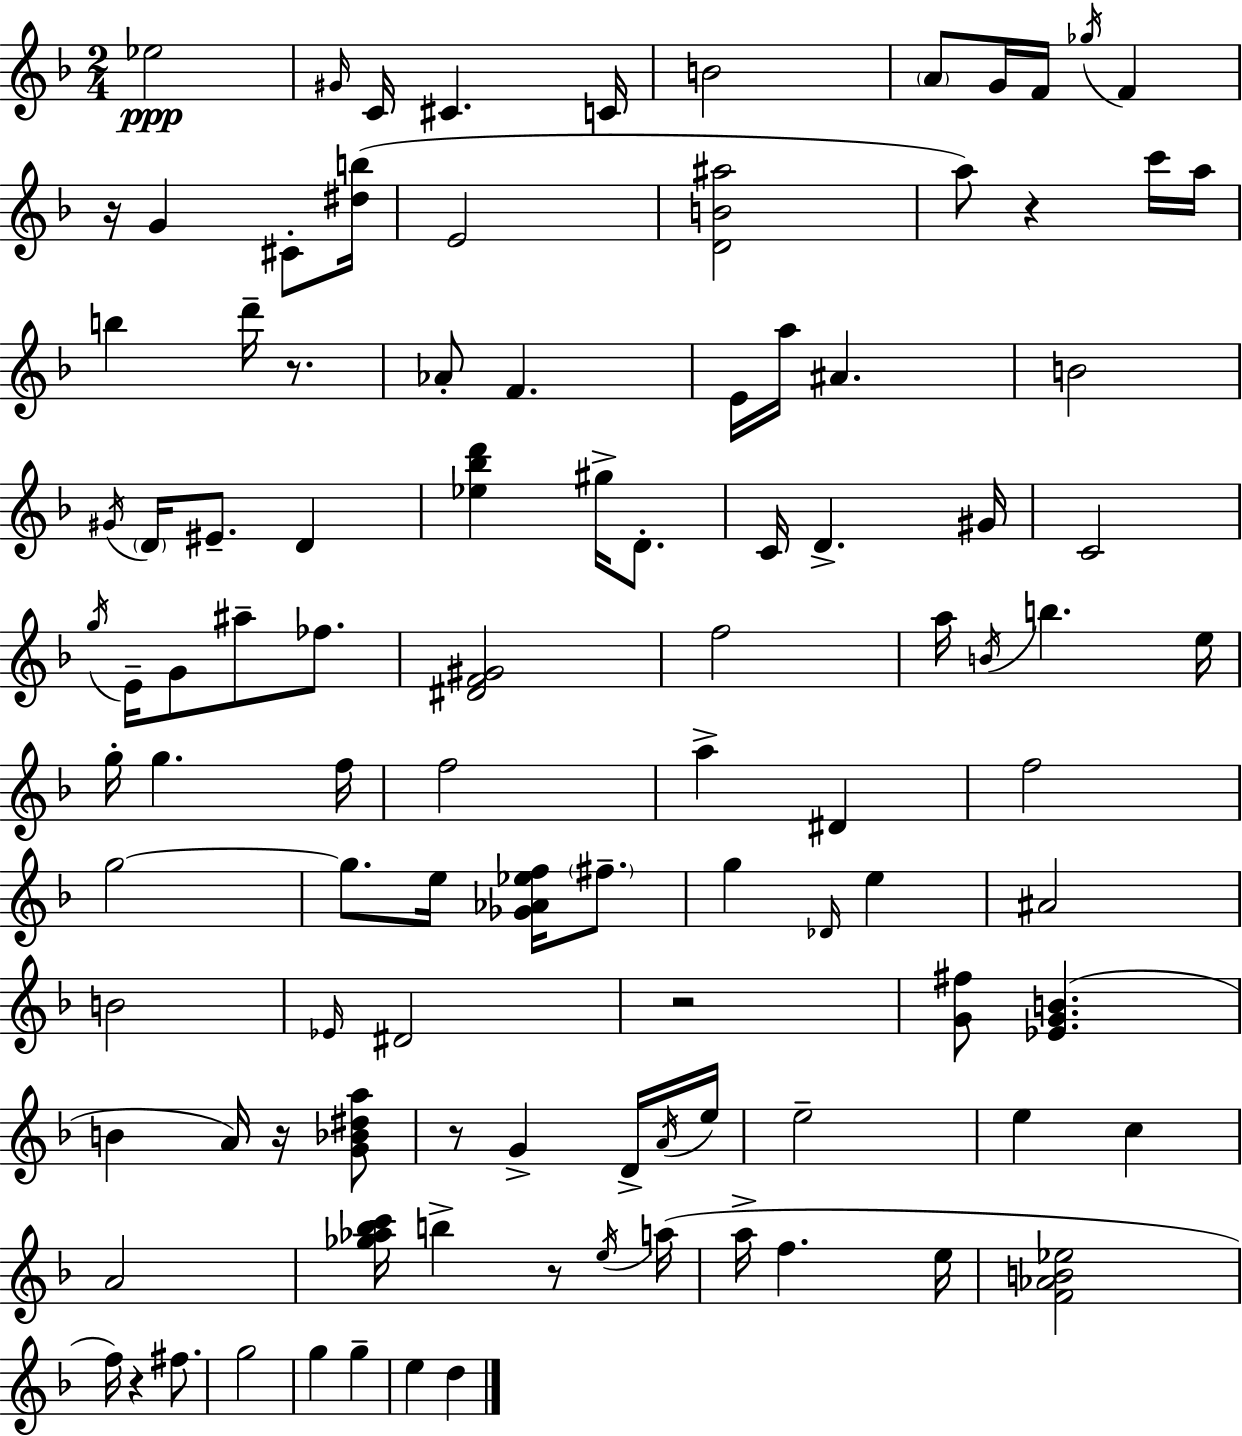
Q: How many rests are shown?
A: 8